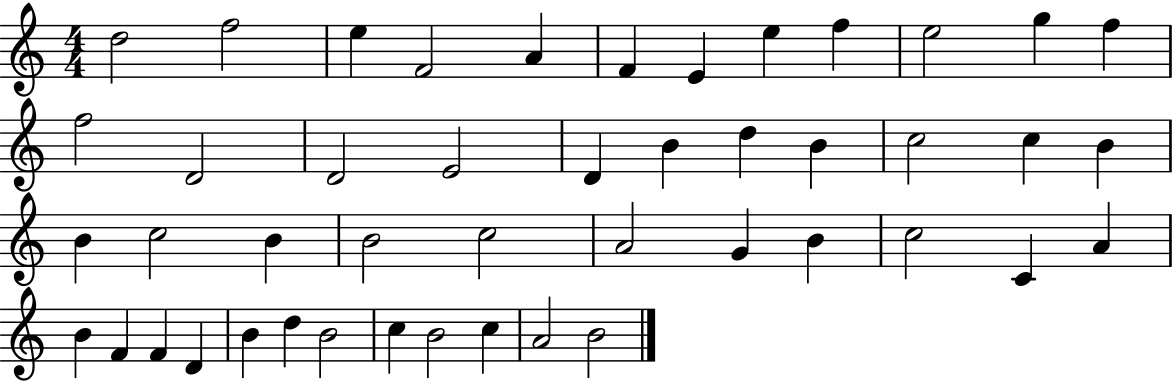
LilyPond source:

{
  \clef treble
  \numericTimeSignature
  \time 4/4
  \key c \major
  d''2 f''2 | e''4 f'2 a'4 | f'4 e'4 e''4 f''4 | e''2 g''4 f''4 | \break f''2 d'2 | d'2 e'2 | d'4 b'4 d''4 b'4 | c''2 c''4 b'4 | \break b'4 c''2 b'4 | b'2 c''2 | a'2 g'4 b'4 | c''2 c'4 a'4 | \break b'4 f'4 f'4 d'4 | b'4 d''4 b'2 | c''4 b'2 c''4 | a'2 b'2 | \break \bar "|."
}